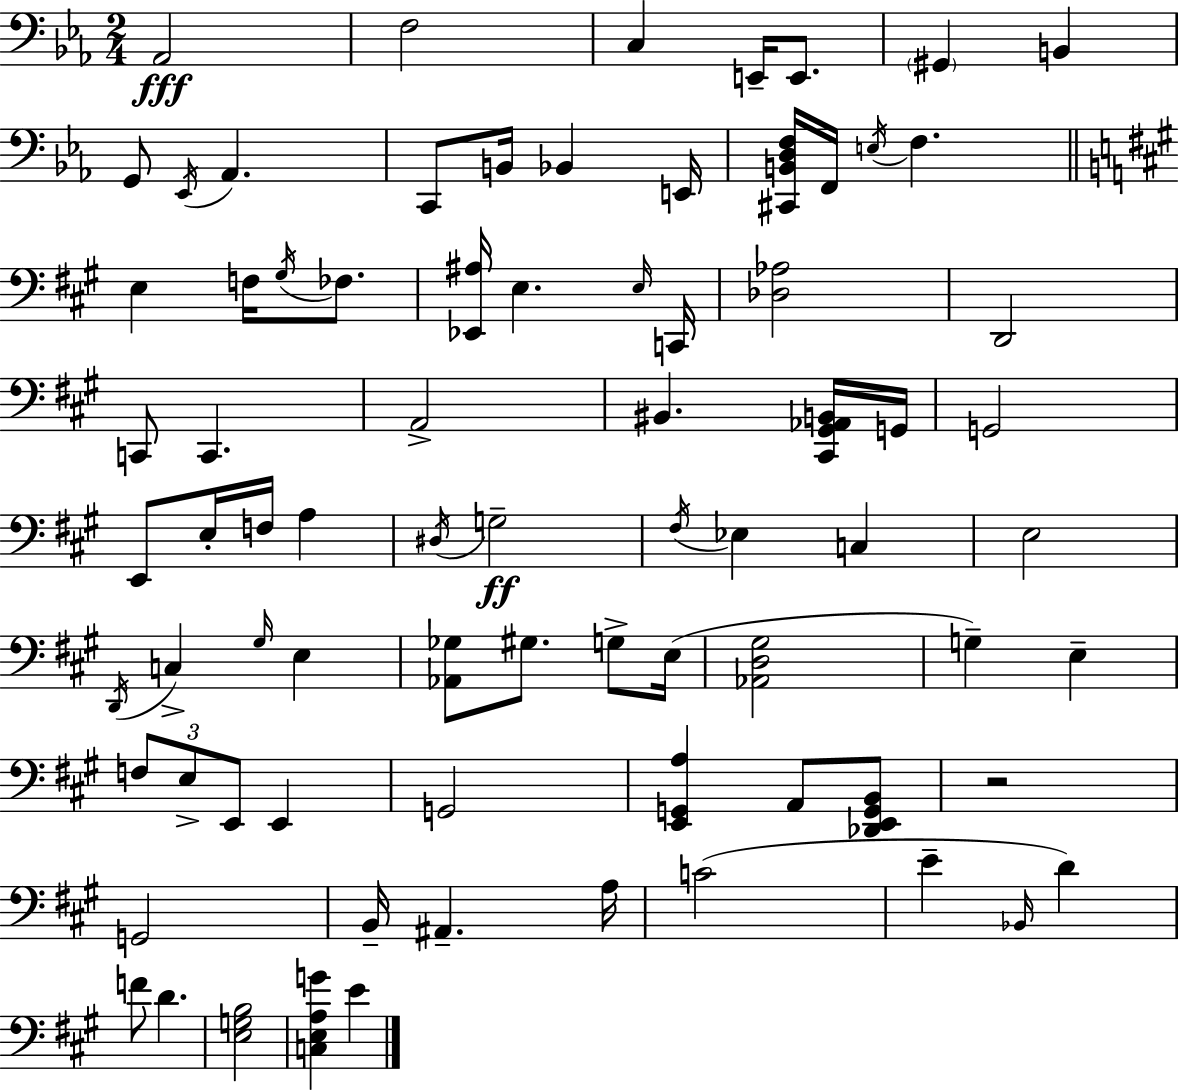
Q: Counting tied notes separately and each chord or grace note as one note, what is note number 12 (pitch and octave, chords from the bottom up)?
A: B2